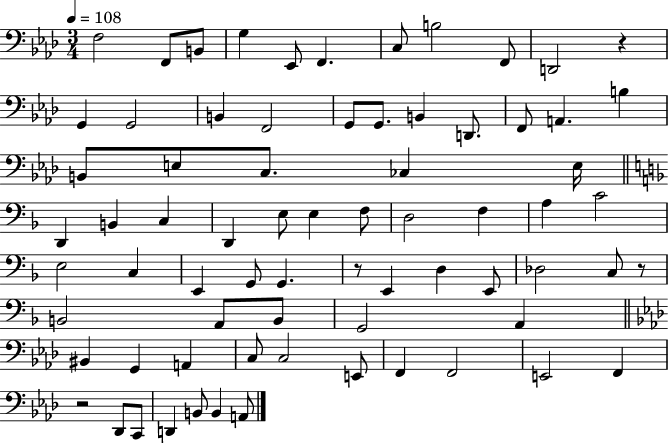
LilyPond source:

{
  \clef bass
  \numericTimeSignature
  \time 3/4
  \key aes \major
  \tempo 4 = 108
  f2 f,8 b,8 | g4 ees,8 f,4. | c8 b2 f,8 | d,2 r4 | \break g,4 g,2 | b,4 f,2 | g,8 g,8. b,4 d,8. | f,8 a,4. b4 | \break b,8 e8 c8. ces4 e16 | \bar "||" \break \key f \major d,4 b,4 c4 | d,4 e8 e4 f8 | d2 f4 | a4 c'2 | \break e2 c4 | e,4 g,8 g,4. | r8 e,4 d4 e,8 | des2 c8 r8 | \break b,2 a,8 b,8 | g,2 a,4 | \bar "||" \break \key aes \major bis,4 g,4 a,4 | c8 c2 e,8 | f,4 f,2 | e,2 f,4 | \break r2 des,8 c,8 | d,4 b,8 b,4 a,8 | \bar "|."
}